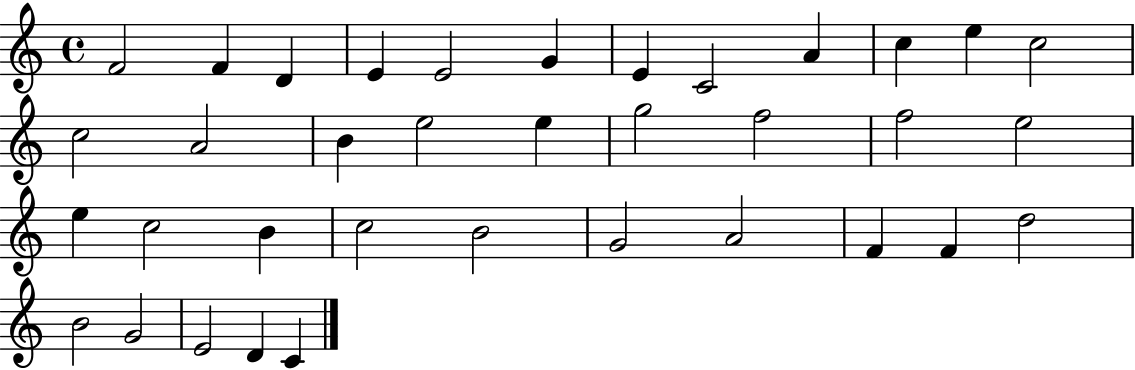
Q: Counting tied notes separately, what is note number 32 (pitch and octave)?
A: B4